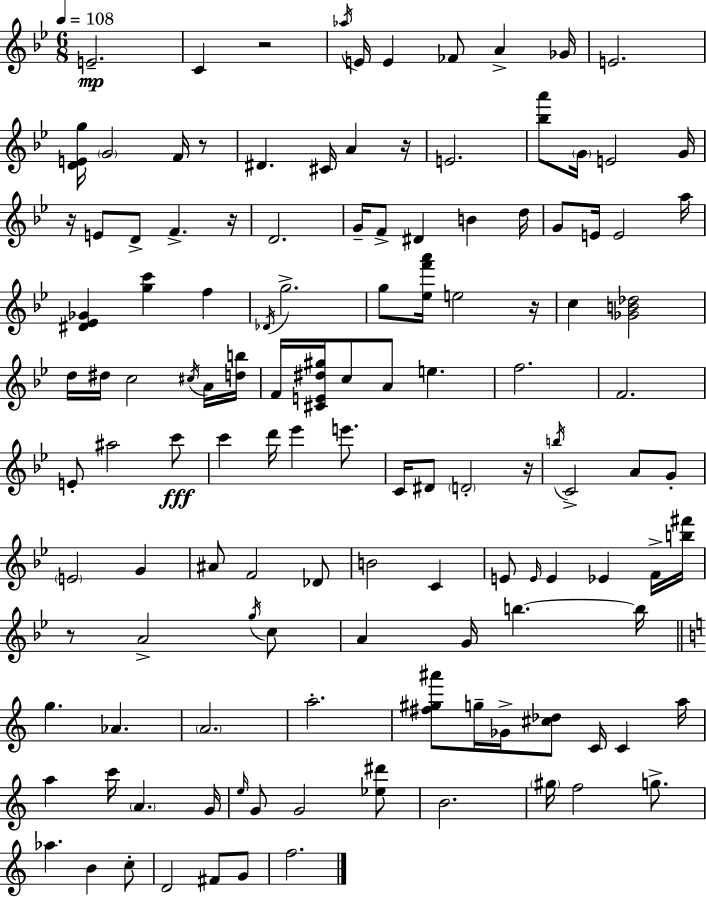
X:1
T:
M:6/8
L:1/8
Q:1/4=108
K:Bb
!mp!!tenuto!=E6 | C2 z4 | {/_a/2} =E/2 =E2 _F !accent!=A2 _G/2 | =E6 |
[D=Eg]/2 G4 F/2 z | ^D3 ^C/2 A2 z/2 | =E6 | [ba'] G/2 =E4 G/2 |
z/2 =E !accent!D !accent!F3 z/2 | D6 | !tenuto!G/2 !accent!F ^D2 =B2 =d/2 | G =E/2 =E4 a/2 |
[^DE_G]2 [=gc']2 f2 | {/_D/2} !accent!g6 | g [ef'a']/2 =e4 z/2 | c2 [_G=B_d]4 |
d/2 ^d/2 c4 {/^c/2} A/2 [=d=b]/2 | F/2 [^C=E^d^g]/2 =c A =e3 | f6 | F6 |
.=E ^a4 !fff!c' | c'2 d'/2 e'2 =e'3/2 | C/2 ^D .=D4 z/2 | {/=b/2} !accent!C4 A .G |
=E4 G2 | ^A F4 _D | =B4 C2 | =E {=E/2} =E2 _E2 !accent!F/2 [=b^f']/2 |
z !accent!A4 {/g/2} c | A2 G/2 =b3- =b/2 ||
K:C
g3 _A3 | A6 | .a6 | [^f^g^a'] !tenuto!=g/2 !accent!_G/2 [^c_d] =C/2 =C2 =a/2 |
a2 c'/2 A3 G/2 | {e/2} G G4 [_e^d'] | B6 | ^g/2 f4 !accent!=g3/2 |
_a3 B2 .c | D4 ^F G | f6 |]